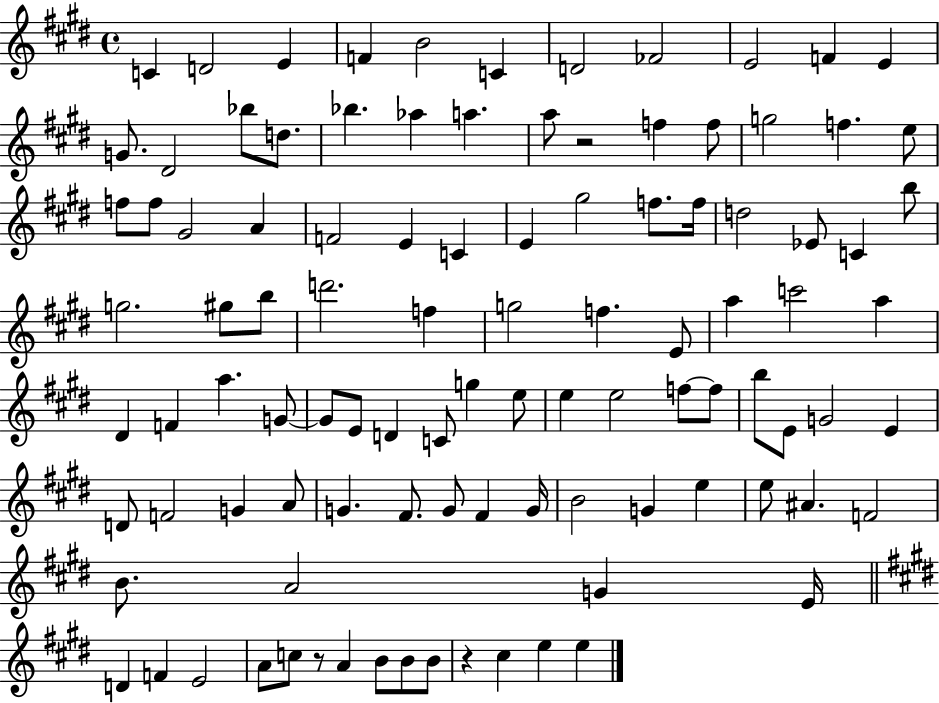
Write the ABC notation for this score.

X:1
T:
M:C
L:1/8
K:E
=C2 =D4 E2 | =F2 B4 =C2 | =D4 _F4 | E4 =F2 E2 |
=G3/2 D4 _b =d3/2 | _b3 _a2 =a3 | a z4 =f2 =f | =g4 =f3 e |
=f =f G4 A2 | =F4 E2 =C2 | E2 g4 =f3/2 =f/2 | =d4 _E =C2 b |
=g6 ^g b | =d'6 =f2 | =g4 =f3 E | a2 =c'4 a2 |
D2 =F2 a3 =G- | =G E =D2 =C =g2 e | e2 e4 =f- =f | b E =G4 E2 |
=D =F4 =G2 A | =G3 F3/2 =G F2 =G/2 | B4 =G2 e2 | e ^A3 =F4 |
B3/2 A4 =G2 E/2 ||
K:E
=D2 =F2 E4 | A =c z A2 B B B | z2 c2 e2 e2 |]